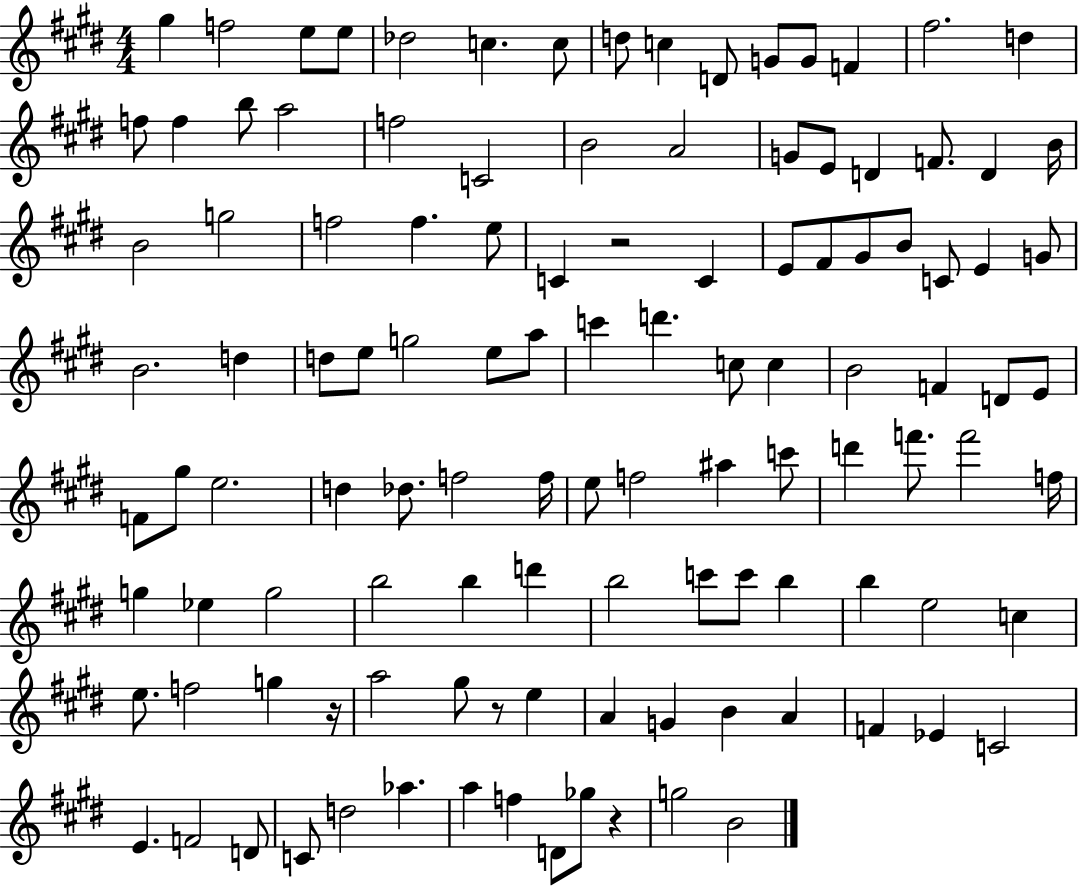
X:1
T:
M:4/4
L:1/8
K:E
g2 =f4 e e | _d4 =c3 =c | =d =c2 =D =G =G =F2 | f6 =d2 |
=f =f2 b a4 | =f4 =C4 | B4 A4 | =G E =D2 =F3/2 =D2 B/2 |
B4 =g4 | =f4 =f3 e | =C2 z4 =C2 | E F G B =C E2 =G |
B6 =d2 | =d e =g4 e a | =c'2 =d'3 =c =c2 | B4 =F2 =D E |
=F g e6 | =d2 _d3/2 =f4 =f/2 | e =f4 ^a2 =c' | =d'2 =f'3/2 =f'4 =f/2 |
=g2 _e2 =g4 | b4 b2 =d'2 | b4 =c' =c' b2 | b2 e4 =c2 |
e3/2 =f4 =g2 z/2 | a4 g z e2 | A2 =G2 B2 A2 | =F2 _E2 =C4 |
E3 =F4 =D | =C =d4 _a3 | a2 =f2 =D _g z2 | =g4 B4 |]